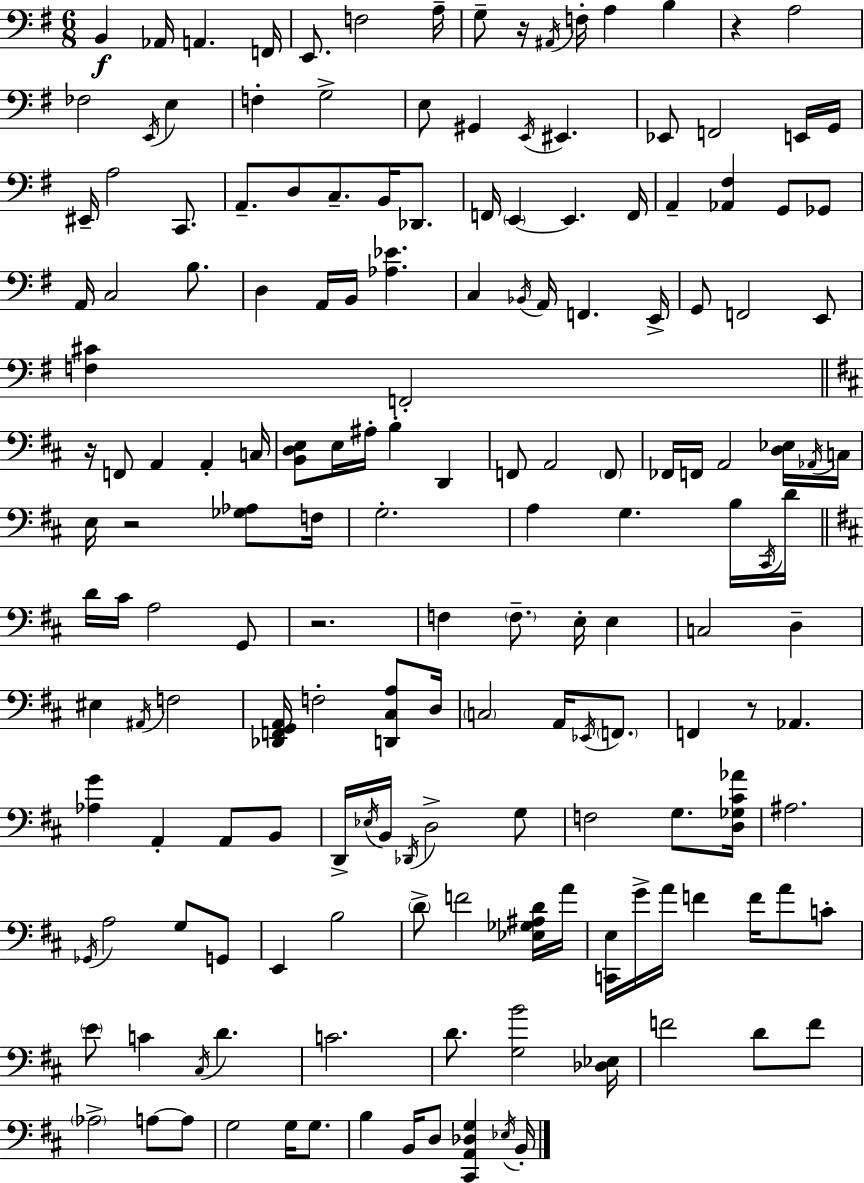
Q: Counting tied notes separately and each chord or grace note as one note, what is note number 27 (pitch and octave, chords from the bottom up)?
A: E#2